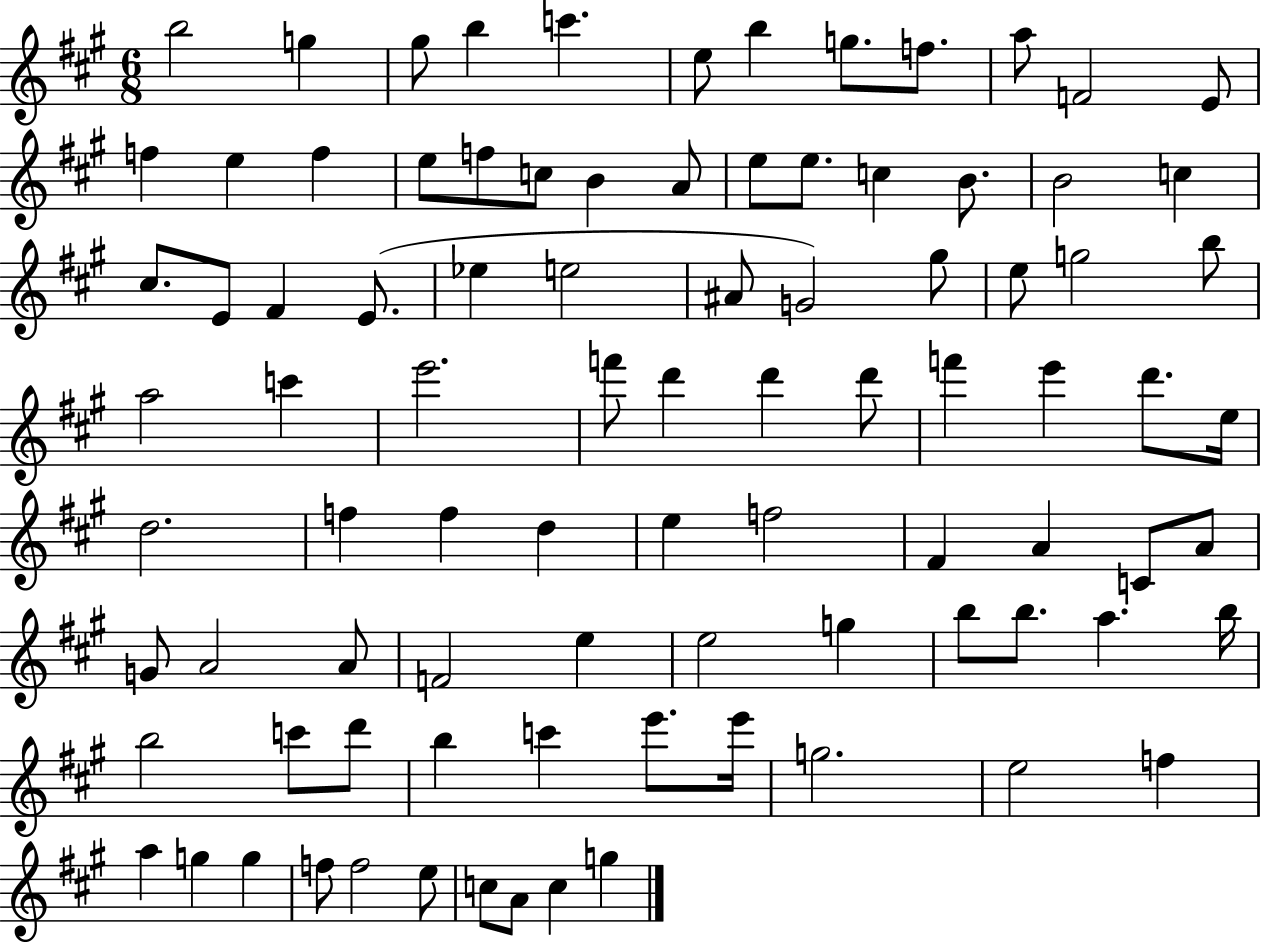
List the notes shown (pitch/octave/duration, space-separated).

B5/h G5/q G#5/e B5/q C6/q. E5/e B5/q G5/e. F5/e. A5/e F4/h E4/e F5/q E5/q F5/q E5/e F5/e C5/e B4/q A4/e E5/e E5/e. C5/q B4/e. B4/h C5/q C#5/e. E4/e F#4/q E4/e. Eb5/q E5/h A#4/e G4/h G#5/e E5/e G5/h B5/e A5/h C6/q E6/h. F6/e D6/q D6/q D6/e F6/q E6/q D6/e. E5/s D5/h. F5/q F5/q D5/q E5/q F5/h F#4/q A4/q C4/e A4/e G4/e A4/h A4/e F4/h E5/q E5/h G5/q B5/e B5/e. A5/q. B5/s B5/h C6/e D6/e B5/q C6/q E6/e. E6/s G5/h. E5/h F5/q A5/q G5/q G5/q F5/e F5/h E5/e C5/e A4/e C5/q G5/q